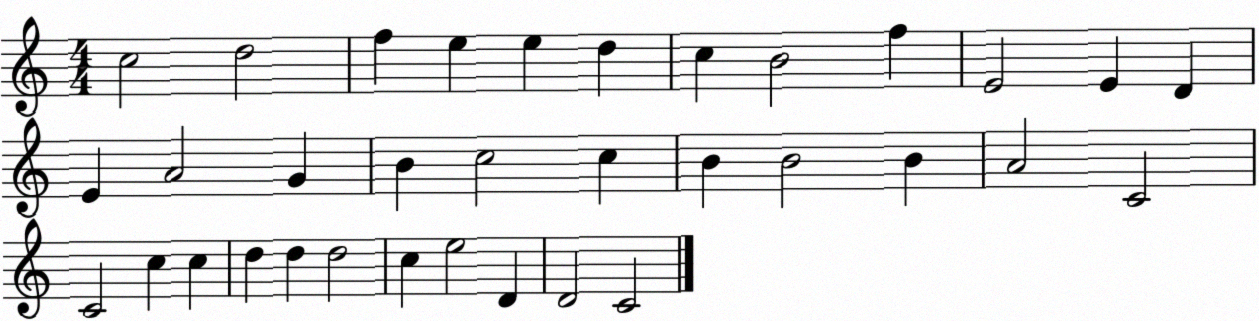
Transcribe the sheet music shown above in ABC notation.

X:1
T:
M:4/4
L:1/8
K:C
c4 d4 | f2 e2 e2 d2 | c2 B4 f2 | E4 E2 D2 |
E2 A4 G2 | B2 c4 c2 | B2 B4 B2 | A4 C4 |
C4 c2 c2 | d2 d2 d4 | c2 e4 D2 | D4 C4 |]